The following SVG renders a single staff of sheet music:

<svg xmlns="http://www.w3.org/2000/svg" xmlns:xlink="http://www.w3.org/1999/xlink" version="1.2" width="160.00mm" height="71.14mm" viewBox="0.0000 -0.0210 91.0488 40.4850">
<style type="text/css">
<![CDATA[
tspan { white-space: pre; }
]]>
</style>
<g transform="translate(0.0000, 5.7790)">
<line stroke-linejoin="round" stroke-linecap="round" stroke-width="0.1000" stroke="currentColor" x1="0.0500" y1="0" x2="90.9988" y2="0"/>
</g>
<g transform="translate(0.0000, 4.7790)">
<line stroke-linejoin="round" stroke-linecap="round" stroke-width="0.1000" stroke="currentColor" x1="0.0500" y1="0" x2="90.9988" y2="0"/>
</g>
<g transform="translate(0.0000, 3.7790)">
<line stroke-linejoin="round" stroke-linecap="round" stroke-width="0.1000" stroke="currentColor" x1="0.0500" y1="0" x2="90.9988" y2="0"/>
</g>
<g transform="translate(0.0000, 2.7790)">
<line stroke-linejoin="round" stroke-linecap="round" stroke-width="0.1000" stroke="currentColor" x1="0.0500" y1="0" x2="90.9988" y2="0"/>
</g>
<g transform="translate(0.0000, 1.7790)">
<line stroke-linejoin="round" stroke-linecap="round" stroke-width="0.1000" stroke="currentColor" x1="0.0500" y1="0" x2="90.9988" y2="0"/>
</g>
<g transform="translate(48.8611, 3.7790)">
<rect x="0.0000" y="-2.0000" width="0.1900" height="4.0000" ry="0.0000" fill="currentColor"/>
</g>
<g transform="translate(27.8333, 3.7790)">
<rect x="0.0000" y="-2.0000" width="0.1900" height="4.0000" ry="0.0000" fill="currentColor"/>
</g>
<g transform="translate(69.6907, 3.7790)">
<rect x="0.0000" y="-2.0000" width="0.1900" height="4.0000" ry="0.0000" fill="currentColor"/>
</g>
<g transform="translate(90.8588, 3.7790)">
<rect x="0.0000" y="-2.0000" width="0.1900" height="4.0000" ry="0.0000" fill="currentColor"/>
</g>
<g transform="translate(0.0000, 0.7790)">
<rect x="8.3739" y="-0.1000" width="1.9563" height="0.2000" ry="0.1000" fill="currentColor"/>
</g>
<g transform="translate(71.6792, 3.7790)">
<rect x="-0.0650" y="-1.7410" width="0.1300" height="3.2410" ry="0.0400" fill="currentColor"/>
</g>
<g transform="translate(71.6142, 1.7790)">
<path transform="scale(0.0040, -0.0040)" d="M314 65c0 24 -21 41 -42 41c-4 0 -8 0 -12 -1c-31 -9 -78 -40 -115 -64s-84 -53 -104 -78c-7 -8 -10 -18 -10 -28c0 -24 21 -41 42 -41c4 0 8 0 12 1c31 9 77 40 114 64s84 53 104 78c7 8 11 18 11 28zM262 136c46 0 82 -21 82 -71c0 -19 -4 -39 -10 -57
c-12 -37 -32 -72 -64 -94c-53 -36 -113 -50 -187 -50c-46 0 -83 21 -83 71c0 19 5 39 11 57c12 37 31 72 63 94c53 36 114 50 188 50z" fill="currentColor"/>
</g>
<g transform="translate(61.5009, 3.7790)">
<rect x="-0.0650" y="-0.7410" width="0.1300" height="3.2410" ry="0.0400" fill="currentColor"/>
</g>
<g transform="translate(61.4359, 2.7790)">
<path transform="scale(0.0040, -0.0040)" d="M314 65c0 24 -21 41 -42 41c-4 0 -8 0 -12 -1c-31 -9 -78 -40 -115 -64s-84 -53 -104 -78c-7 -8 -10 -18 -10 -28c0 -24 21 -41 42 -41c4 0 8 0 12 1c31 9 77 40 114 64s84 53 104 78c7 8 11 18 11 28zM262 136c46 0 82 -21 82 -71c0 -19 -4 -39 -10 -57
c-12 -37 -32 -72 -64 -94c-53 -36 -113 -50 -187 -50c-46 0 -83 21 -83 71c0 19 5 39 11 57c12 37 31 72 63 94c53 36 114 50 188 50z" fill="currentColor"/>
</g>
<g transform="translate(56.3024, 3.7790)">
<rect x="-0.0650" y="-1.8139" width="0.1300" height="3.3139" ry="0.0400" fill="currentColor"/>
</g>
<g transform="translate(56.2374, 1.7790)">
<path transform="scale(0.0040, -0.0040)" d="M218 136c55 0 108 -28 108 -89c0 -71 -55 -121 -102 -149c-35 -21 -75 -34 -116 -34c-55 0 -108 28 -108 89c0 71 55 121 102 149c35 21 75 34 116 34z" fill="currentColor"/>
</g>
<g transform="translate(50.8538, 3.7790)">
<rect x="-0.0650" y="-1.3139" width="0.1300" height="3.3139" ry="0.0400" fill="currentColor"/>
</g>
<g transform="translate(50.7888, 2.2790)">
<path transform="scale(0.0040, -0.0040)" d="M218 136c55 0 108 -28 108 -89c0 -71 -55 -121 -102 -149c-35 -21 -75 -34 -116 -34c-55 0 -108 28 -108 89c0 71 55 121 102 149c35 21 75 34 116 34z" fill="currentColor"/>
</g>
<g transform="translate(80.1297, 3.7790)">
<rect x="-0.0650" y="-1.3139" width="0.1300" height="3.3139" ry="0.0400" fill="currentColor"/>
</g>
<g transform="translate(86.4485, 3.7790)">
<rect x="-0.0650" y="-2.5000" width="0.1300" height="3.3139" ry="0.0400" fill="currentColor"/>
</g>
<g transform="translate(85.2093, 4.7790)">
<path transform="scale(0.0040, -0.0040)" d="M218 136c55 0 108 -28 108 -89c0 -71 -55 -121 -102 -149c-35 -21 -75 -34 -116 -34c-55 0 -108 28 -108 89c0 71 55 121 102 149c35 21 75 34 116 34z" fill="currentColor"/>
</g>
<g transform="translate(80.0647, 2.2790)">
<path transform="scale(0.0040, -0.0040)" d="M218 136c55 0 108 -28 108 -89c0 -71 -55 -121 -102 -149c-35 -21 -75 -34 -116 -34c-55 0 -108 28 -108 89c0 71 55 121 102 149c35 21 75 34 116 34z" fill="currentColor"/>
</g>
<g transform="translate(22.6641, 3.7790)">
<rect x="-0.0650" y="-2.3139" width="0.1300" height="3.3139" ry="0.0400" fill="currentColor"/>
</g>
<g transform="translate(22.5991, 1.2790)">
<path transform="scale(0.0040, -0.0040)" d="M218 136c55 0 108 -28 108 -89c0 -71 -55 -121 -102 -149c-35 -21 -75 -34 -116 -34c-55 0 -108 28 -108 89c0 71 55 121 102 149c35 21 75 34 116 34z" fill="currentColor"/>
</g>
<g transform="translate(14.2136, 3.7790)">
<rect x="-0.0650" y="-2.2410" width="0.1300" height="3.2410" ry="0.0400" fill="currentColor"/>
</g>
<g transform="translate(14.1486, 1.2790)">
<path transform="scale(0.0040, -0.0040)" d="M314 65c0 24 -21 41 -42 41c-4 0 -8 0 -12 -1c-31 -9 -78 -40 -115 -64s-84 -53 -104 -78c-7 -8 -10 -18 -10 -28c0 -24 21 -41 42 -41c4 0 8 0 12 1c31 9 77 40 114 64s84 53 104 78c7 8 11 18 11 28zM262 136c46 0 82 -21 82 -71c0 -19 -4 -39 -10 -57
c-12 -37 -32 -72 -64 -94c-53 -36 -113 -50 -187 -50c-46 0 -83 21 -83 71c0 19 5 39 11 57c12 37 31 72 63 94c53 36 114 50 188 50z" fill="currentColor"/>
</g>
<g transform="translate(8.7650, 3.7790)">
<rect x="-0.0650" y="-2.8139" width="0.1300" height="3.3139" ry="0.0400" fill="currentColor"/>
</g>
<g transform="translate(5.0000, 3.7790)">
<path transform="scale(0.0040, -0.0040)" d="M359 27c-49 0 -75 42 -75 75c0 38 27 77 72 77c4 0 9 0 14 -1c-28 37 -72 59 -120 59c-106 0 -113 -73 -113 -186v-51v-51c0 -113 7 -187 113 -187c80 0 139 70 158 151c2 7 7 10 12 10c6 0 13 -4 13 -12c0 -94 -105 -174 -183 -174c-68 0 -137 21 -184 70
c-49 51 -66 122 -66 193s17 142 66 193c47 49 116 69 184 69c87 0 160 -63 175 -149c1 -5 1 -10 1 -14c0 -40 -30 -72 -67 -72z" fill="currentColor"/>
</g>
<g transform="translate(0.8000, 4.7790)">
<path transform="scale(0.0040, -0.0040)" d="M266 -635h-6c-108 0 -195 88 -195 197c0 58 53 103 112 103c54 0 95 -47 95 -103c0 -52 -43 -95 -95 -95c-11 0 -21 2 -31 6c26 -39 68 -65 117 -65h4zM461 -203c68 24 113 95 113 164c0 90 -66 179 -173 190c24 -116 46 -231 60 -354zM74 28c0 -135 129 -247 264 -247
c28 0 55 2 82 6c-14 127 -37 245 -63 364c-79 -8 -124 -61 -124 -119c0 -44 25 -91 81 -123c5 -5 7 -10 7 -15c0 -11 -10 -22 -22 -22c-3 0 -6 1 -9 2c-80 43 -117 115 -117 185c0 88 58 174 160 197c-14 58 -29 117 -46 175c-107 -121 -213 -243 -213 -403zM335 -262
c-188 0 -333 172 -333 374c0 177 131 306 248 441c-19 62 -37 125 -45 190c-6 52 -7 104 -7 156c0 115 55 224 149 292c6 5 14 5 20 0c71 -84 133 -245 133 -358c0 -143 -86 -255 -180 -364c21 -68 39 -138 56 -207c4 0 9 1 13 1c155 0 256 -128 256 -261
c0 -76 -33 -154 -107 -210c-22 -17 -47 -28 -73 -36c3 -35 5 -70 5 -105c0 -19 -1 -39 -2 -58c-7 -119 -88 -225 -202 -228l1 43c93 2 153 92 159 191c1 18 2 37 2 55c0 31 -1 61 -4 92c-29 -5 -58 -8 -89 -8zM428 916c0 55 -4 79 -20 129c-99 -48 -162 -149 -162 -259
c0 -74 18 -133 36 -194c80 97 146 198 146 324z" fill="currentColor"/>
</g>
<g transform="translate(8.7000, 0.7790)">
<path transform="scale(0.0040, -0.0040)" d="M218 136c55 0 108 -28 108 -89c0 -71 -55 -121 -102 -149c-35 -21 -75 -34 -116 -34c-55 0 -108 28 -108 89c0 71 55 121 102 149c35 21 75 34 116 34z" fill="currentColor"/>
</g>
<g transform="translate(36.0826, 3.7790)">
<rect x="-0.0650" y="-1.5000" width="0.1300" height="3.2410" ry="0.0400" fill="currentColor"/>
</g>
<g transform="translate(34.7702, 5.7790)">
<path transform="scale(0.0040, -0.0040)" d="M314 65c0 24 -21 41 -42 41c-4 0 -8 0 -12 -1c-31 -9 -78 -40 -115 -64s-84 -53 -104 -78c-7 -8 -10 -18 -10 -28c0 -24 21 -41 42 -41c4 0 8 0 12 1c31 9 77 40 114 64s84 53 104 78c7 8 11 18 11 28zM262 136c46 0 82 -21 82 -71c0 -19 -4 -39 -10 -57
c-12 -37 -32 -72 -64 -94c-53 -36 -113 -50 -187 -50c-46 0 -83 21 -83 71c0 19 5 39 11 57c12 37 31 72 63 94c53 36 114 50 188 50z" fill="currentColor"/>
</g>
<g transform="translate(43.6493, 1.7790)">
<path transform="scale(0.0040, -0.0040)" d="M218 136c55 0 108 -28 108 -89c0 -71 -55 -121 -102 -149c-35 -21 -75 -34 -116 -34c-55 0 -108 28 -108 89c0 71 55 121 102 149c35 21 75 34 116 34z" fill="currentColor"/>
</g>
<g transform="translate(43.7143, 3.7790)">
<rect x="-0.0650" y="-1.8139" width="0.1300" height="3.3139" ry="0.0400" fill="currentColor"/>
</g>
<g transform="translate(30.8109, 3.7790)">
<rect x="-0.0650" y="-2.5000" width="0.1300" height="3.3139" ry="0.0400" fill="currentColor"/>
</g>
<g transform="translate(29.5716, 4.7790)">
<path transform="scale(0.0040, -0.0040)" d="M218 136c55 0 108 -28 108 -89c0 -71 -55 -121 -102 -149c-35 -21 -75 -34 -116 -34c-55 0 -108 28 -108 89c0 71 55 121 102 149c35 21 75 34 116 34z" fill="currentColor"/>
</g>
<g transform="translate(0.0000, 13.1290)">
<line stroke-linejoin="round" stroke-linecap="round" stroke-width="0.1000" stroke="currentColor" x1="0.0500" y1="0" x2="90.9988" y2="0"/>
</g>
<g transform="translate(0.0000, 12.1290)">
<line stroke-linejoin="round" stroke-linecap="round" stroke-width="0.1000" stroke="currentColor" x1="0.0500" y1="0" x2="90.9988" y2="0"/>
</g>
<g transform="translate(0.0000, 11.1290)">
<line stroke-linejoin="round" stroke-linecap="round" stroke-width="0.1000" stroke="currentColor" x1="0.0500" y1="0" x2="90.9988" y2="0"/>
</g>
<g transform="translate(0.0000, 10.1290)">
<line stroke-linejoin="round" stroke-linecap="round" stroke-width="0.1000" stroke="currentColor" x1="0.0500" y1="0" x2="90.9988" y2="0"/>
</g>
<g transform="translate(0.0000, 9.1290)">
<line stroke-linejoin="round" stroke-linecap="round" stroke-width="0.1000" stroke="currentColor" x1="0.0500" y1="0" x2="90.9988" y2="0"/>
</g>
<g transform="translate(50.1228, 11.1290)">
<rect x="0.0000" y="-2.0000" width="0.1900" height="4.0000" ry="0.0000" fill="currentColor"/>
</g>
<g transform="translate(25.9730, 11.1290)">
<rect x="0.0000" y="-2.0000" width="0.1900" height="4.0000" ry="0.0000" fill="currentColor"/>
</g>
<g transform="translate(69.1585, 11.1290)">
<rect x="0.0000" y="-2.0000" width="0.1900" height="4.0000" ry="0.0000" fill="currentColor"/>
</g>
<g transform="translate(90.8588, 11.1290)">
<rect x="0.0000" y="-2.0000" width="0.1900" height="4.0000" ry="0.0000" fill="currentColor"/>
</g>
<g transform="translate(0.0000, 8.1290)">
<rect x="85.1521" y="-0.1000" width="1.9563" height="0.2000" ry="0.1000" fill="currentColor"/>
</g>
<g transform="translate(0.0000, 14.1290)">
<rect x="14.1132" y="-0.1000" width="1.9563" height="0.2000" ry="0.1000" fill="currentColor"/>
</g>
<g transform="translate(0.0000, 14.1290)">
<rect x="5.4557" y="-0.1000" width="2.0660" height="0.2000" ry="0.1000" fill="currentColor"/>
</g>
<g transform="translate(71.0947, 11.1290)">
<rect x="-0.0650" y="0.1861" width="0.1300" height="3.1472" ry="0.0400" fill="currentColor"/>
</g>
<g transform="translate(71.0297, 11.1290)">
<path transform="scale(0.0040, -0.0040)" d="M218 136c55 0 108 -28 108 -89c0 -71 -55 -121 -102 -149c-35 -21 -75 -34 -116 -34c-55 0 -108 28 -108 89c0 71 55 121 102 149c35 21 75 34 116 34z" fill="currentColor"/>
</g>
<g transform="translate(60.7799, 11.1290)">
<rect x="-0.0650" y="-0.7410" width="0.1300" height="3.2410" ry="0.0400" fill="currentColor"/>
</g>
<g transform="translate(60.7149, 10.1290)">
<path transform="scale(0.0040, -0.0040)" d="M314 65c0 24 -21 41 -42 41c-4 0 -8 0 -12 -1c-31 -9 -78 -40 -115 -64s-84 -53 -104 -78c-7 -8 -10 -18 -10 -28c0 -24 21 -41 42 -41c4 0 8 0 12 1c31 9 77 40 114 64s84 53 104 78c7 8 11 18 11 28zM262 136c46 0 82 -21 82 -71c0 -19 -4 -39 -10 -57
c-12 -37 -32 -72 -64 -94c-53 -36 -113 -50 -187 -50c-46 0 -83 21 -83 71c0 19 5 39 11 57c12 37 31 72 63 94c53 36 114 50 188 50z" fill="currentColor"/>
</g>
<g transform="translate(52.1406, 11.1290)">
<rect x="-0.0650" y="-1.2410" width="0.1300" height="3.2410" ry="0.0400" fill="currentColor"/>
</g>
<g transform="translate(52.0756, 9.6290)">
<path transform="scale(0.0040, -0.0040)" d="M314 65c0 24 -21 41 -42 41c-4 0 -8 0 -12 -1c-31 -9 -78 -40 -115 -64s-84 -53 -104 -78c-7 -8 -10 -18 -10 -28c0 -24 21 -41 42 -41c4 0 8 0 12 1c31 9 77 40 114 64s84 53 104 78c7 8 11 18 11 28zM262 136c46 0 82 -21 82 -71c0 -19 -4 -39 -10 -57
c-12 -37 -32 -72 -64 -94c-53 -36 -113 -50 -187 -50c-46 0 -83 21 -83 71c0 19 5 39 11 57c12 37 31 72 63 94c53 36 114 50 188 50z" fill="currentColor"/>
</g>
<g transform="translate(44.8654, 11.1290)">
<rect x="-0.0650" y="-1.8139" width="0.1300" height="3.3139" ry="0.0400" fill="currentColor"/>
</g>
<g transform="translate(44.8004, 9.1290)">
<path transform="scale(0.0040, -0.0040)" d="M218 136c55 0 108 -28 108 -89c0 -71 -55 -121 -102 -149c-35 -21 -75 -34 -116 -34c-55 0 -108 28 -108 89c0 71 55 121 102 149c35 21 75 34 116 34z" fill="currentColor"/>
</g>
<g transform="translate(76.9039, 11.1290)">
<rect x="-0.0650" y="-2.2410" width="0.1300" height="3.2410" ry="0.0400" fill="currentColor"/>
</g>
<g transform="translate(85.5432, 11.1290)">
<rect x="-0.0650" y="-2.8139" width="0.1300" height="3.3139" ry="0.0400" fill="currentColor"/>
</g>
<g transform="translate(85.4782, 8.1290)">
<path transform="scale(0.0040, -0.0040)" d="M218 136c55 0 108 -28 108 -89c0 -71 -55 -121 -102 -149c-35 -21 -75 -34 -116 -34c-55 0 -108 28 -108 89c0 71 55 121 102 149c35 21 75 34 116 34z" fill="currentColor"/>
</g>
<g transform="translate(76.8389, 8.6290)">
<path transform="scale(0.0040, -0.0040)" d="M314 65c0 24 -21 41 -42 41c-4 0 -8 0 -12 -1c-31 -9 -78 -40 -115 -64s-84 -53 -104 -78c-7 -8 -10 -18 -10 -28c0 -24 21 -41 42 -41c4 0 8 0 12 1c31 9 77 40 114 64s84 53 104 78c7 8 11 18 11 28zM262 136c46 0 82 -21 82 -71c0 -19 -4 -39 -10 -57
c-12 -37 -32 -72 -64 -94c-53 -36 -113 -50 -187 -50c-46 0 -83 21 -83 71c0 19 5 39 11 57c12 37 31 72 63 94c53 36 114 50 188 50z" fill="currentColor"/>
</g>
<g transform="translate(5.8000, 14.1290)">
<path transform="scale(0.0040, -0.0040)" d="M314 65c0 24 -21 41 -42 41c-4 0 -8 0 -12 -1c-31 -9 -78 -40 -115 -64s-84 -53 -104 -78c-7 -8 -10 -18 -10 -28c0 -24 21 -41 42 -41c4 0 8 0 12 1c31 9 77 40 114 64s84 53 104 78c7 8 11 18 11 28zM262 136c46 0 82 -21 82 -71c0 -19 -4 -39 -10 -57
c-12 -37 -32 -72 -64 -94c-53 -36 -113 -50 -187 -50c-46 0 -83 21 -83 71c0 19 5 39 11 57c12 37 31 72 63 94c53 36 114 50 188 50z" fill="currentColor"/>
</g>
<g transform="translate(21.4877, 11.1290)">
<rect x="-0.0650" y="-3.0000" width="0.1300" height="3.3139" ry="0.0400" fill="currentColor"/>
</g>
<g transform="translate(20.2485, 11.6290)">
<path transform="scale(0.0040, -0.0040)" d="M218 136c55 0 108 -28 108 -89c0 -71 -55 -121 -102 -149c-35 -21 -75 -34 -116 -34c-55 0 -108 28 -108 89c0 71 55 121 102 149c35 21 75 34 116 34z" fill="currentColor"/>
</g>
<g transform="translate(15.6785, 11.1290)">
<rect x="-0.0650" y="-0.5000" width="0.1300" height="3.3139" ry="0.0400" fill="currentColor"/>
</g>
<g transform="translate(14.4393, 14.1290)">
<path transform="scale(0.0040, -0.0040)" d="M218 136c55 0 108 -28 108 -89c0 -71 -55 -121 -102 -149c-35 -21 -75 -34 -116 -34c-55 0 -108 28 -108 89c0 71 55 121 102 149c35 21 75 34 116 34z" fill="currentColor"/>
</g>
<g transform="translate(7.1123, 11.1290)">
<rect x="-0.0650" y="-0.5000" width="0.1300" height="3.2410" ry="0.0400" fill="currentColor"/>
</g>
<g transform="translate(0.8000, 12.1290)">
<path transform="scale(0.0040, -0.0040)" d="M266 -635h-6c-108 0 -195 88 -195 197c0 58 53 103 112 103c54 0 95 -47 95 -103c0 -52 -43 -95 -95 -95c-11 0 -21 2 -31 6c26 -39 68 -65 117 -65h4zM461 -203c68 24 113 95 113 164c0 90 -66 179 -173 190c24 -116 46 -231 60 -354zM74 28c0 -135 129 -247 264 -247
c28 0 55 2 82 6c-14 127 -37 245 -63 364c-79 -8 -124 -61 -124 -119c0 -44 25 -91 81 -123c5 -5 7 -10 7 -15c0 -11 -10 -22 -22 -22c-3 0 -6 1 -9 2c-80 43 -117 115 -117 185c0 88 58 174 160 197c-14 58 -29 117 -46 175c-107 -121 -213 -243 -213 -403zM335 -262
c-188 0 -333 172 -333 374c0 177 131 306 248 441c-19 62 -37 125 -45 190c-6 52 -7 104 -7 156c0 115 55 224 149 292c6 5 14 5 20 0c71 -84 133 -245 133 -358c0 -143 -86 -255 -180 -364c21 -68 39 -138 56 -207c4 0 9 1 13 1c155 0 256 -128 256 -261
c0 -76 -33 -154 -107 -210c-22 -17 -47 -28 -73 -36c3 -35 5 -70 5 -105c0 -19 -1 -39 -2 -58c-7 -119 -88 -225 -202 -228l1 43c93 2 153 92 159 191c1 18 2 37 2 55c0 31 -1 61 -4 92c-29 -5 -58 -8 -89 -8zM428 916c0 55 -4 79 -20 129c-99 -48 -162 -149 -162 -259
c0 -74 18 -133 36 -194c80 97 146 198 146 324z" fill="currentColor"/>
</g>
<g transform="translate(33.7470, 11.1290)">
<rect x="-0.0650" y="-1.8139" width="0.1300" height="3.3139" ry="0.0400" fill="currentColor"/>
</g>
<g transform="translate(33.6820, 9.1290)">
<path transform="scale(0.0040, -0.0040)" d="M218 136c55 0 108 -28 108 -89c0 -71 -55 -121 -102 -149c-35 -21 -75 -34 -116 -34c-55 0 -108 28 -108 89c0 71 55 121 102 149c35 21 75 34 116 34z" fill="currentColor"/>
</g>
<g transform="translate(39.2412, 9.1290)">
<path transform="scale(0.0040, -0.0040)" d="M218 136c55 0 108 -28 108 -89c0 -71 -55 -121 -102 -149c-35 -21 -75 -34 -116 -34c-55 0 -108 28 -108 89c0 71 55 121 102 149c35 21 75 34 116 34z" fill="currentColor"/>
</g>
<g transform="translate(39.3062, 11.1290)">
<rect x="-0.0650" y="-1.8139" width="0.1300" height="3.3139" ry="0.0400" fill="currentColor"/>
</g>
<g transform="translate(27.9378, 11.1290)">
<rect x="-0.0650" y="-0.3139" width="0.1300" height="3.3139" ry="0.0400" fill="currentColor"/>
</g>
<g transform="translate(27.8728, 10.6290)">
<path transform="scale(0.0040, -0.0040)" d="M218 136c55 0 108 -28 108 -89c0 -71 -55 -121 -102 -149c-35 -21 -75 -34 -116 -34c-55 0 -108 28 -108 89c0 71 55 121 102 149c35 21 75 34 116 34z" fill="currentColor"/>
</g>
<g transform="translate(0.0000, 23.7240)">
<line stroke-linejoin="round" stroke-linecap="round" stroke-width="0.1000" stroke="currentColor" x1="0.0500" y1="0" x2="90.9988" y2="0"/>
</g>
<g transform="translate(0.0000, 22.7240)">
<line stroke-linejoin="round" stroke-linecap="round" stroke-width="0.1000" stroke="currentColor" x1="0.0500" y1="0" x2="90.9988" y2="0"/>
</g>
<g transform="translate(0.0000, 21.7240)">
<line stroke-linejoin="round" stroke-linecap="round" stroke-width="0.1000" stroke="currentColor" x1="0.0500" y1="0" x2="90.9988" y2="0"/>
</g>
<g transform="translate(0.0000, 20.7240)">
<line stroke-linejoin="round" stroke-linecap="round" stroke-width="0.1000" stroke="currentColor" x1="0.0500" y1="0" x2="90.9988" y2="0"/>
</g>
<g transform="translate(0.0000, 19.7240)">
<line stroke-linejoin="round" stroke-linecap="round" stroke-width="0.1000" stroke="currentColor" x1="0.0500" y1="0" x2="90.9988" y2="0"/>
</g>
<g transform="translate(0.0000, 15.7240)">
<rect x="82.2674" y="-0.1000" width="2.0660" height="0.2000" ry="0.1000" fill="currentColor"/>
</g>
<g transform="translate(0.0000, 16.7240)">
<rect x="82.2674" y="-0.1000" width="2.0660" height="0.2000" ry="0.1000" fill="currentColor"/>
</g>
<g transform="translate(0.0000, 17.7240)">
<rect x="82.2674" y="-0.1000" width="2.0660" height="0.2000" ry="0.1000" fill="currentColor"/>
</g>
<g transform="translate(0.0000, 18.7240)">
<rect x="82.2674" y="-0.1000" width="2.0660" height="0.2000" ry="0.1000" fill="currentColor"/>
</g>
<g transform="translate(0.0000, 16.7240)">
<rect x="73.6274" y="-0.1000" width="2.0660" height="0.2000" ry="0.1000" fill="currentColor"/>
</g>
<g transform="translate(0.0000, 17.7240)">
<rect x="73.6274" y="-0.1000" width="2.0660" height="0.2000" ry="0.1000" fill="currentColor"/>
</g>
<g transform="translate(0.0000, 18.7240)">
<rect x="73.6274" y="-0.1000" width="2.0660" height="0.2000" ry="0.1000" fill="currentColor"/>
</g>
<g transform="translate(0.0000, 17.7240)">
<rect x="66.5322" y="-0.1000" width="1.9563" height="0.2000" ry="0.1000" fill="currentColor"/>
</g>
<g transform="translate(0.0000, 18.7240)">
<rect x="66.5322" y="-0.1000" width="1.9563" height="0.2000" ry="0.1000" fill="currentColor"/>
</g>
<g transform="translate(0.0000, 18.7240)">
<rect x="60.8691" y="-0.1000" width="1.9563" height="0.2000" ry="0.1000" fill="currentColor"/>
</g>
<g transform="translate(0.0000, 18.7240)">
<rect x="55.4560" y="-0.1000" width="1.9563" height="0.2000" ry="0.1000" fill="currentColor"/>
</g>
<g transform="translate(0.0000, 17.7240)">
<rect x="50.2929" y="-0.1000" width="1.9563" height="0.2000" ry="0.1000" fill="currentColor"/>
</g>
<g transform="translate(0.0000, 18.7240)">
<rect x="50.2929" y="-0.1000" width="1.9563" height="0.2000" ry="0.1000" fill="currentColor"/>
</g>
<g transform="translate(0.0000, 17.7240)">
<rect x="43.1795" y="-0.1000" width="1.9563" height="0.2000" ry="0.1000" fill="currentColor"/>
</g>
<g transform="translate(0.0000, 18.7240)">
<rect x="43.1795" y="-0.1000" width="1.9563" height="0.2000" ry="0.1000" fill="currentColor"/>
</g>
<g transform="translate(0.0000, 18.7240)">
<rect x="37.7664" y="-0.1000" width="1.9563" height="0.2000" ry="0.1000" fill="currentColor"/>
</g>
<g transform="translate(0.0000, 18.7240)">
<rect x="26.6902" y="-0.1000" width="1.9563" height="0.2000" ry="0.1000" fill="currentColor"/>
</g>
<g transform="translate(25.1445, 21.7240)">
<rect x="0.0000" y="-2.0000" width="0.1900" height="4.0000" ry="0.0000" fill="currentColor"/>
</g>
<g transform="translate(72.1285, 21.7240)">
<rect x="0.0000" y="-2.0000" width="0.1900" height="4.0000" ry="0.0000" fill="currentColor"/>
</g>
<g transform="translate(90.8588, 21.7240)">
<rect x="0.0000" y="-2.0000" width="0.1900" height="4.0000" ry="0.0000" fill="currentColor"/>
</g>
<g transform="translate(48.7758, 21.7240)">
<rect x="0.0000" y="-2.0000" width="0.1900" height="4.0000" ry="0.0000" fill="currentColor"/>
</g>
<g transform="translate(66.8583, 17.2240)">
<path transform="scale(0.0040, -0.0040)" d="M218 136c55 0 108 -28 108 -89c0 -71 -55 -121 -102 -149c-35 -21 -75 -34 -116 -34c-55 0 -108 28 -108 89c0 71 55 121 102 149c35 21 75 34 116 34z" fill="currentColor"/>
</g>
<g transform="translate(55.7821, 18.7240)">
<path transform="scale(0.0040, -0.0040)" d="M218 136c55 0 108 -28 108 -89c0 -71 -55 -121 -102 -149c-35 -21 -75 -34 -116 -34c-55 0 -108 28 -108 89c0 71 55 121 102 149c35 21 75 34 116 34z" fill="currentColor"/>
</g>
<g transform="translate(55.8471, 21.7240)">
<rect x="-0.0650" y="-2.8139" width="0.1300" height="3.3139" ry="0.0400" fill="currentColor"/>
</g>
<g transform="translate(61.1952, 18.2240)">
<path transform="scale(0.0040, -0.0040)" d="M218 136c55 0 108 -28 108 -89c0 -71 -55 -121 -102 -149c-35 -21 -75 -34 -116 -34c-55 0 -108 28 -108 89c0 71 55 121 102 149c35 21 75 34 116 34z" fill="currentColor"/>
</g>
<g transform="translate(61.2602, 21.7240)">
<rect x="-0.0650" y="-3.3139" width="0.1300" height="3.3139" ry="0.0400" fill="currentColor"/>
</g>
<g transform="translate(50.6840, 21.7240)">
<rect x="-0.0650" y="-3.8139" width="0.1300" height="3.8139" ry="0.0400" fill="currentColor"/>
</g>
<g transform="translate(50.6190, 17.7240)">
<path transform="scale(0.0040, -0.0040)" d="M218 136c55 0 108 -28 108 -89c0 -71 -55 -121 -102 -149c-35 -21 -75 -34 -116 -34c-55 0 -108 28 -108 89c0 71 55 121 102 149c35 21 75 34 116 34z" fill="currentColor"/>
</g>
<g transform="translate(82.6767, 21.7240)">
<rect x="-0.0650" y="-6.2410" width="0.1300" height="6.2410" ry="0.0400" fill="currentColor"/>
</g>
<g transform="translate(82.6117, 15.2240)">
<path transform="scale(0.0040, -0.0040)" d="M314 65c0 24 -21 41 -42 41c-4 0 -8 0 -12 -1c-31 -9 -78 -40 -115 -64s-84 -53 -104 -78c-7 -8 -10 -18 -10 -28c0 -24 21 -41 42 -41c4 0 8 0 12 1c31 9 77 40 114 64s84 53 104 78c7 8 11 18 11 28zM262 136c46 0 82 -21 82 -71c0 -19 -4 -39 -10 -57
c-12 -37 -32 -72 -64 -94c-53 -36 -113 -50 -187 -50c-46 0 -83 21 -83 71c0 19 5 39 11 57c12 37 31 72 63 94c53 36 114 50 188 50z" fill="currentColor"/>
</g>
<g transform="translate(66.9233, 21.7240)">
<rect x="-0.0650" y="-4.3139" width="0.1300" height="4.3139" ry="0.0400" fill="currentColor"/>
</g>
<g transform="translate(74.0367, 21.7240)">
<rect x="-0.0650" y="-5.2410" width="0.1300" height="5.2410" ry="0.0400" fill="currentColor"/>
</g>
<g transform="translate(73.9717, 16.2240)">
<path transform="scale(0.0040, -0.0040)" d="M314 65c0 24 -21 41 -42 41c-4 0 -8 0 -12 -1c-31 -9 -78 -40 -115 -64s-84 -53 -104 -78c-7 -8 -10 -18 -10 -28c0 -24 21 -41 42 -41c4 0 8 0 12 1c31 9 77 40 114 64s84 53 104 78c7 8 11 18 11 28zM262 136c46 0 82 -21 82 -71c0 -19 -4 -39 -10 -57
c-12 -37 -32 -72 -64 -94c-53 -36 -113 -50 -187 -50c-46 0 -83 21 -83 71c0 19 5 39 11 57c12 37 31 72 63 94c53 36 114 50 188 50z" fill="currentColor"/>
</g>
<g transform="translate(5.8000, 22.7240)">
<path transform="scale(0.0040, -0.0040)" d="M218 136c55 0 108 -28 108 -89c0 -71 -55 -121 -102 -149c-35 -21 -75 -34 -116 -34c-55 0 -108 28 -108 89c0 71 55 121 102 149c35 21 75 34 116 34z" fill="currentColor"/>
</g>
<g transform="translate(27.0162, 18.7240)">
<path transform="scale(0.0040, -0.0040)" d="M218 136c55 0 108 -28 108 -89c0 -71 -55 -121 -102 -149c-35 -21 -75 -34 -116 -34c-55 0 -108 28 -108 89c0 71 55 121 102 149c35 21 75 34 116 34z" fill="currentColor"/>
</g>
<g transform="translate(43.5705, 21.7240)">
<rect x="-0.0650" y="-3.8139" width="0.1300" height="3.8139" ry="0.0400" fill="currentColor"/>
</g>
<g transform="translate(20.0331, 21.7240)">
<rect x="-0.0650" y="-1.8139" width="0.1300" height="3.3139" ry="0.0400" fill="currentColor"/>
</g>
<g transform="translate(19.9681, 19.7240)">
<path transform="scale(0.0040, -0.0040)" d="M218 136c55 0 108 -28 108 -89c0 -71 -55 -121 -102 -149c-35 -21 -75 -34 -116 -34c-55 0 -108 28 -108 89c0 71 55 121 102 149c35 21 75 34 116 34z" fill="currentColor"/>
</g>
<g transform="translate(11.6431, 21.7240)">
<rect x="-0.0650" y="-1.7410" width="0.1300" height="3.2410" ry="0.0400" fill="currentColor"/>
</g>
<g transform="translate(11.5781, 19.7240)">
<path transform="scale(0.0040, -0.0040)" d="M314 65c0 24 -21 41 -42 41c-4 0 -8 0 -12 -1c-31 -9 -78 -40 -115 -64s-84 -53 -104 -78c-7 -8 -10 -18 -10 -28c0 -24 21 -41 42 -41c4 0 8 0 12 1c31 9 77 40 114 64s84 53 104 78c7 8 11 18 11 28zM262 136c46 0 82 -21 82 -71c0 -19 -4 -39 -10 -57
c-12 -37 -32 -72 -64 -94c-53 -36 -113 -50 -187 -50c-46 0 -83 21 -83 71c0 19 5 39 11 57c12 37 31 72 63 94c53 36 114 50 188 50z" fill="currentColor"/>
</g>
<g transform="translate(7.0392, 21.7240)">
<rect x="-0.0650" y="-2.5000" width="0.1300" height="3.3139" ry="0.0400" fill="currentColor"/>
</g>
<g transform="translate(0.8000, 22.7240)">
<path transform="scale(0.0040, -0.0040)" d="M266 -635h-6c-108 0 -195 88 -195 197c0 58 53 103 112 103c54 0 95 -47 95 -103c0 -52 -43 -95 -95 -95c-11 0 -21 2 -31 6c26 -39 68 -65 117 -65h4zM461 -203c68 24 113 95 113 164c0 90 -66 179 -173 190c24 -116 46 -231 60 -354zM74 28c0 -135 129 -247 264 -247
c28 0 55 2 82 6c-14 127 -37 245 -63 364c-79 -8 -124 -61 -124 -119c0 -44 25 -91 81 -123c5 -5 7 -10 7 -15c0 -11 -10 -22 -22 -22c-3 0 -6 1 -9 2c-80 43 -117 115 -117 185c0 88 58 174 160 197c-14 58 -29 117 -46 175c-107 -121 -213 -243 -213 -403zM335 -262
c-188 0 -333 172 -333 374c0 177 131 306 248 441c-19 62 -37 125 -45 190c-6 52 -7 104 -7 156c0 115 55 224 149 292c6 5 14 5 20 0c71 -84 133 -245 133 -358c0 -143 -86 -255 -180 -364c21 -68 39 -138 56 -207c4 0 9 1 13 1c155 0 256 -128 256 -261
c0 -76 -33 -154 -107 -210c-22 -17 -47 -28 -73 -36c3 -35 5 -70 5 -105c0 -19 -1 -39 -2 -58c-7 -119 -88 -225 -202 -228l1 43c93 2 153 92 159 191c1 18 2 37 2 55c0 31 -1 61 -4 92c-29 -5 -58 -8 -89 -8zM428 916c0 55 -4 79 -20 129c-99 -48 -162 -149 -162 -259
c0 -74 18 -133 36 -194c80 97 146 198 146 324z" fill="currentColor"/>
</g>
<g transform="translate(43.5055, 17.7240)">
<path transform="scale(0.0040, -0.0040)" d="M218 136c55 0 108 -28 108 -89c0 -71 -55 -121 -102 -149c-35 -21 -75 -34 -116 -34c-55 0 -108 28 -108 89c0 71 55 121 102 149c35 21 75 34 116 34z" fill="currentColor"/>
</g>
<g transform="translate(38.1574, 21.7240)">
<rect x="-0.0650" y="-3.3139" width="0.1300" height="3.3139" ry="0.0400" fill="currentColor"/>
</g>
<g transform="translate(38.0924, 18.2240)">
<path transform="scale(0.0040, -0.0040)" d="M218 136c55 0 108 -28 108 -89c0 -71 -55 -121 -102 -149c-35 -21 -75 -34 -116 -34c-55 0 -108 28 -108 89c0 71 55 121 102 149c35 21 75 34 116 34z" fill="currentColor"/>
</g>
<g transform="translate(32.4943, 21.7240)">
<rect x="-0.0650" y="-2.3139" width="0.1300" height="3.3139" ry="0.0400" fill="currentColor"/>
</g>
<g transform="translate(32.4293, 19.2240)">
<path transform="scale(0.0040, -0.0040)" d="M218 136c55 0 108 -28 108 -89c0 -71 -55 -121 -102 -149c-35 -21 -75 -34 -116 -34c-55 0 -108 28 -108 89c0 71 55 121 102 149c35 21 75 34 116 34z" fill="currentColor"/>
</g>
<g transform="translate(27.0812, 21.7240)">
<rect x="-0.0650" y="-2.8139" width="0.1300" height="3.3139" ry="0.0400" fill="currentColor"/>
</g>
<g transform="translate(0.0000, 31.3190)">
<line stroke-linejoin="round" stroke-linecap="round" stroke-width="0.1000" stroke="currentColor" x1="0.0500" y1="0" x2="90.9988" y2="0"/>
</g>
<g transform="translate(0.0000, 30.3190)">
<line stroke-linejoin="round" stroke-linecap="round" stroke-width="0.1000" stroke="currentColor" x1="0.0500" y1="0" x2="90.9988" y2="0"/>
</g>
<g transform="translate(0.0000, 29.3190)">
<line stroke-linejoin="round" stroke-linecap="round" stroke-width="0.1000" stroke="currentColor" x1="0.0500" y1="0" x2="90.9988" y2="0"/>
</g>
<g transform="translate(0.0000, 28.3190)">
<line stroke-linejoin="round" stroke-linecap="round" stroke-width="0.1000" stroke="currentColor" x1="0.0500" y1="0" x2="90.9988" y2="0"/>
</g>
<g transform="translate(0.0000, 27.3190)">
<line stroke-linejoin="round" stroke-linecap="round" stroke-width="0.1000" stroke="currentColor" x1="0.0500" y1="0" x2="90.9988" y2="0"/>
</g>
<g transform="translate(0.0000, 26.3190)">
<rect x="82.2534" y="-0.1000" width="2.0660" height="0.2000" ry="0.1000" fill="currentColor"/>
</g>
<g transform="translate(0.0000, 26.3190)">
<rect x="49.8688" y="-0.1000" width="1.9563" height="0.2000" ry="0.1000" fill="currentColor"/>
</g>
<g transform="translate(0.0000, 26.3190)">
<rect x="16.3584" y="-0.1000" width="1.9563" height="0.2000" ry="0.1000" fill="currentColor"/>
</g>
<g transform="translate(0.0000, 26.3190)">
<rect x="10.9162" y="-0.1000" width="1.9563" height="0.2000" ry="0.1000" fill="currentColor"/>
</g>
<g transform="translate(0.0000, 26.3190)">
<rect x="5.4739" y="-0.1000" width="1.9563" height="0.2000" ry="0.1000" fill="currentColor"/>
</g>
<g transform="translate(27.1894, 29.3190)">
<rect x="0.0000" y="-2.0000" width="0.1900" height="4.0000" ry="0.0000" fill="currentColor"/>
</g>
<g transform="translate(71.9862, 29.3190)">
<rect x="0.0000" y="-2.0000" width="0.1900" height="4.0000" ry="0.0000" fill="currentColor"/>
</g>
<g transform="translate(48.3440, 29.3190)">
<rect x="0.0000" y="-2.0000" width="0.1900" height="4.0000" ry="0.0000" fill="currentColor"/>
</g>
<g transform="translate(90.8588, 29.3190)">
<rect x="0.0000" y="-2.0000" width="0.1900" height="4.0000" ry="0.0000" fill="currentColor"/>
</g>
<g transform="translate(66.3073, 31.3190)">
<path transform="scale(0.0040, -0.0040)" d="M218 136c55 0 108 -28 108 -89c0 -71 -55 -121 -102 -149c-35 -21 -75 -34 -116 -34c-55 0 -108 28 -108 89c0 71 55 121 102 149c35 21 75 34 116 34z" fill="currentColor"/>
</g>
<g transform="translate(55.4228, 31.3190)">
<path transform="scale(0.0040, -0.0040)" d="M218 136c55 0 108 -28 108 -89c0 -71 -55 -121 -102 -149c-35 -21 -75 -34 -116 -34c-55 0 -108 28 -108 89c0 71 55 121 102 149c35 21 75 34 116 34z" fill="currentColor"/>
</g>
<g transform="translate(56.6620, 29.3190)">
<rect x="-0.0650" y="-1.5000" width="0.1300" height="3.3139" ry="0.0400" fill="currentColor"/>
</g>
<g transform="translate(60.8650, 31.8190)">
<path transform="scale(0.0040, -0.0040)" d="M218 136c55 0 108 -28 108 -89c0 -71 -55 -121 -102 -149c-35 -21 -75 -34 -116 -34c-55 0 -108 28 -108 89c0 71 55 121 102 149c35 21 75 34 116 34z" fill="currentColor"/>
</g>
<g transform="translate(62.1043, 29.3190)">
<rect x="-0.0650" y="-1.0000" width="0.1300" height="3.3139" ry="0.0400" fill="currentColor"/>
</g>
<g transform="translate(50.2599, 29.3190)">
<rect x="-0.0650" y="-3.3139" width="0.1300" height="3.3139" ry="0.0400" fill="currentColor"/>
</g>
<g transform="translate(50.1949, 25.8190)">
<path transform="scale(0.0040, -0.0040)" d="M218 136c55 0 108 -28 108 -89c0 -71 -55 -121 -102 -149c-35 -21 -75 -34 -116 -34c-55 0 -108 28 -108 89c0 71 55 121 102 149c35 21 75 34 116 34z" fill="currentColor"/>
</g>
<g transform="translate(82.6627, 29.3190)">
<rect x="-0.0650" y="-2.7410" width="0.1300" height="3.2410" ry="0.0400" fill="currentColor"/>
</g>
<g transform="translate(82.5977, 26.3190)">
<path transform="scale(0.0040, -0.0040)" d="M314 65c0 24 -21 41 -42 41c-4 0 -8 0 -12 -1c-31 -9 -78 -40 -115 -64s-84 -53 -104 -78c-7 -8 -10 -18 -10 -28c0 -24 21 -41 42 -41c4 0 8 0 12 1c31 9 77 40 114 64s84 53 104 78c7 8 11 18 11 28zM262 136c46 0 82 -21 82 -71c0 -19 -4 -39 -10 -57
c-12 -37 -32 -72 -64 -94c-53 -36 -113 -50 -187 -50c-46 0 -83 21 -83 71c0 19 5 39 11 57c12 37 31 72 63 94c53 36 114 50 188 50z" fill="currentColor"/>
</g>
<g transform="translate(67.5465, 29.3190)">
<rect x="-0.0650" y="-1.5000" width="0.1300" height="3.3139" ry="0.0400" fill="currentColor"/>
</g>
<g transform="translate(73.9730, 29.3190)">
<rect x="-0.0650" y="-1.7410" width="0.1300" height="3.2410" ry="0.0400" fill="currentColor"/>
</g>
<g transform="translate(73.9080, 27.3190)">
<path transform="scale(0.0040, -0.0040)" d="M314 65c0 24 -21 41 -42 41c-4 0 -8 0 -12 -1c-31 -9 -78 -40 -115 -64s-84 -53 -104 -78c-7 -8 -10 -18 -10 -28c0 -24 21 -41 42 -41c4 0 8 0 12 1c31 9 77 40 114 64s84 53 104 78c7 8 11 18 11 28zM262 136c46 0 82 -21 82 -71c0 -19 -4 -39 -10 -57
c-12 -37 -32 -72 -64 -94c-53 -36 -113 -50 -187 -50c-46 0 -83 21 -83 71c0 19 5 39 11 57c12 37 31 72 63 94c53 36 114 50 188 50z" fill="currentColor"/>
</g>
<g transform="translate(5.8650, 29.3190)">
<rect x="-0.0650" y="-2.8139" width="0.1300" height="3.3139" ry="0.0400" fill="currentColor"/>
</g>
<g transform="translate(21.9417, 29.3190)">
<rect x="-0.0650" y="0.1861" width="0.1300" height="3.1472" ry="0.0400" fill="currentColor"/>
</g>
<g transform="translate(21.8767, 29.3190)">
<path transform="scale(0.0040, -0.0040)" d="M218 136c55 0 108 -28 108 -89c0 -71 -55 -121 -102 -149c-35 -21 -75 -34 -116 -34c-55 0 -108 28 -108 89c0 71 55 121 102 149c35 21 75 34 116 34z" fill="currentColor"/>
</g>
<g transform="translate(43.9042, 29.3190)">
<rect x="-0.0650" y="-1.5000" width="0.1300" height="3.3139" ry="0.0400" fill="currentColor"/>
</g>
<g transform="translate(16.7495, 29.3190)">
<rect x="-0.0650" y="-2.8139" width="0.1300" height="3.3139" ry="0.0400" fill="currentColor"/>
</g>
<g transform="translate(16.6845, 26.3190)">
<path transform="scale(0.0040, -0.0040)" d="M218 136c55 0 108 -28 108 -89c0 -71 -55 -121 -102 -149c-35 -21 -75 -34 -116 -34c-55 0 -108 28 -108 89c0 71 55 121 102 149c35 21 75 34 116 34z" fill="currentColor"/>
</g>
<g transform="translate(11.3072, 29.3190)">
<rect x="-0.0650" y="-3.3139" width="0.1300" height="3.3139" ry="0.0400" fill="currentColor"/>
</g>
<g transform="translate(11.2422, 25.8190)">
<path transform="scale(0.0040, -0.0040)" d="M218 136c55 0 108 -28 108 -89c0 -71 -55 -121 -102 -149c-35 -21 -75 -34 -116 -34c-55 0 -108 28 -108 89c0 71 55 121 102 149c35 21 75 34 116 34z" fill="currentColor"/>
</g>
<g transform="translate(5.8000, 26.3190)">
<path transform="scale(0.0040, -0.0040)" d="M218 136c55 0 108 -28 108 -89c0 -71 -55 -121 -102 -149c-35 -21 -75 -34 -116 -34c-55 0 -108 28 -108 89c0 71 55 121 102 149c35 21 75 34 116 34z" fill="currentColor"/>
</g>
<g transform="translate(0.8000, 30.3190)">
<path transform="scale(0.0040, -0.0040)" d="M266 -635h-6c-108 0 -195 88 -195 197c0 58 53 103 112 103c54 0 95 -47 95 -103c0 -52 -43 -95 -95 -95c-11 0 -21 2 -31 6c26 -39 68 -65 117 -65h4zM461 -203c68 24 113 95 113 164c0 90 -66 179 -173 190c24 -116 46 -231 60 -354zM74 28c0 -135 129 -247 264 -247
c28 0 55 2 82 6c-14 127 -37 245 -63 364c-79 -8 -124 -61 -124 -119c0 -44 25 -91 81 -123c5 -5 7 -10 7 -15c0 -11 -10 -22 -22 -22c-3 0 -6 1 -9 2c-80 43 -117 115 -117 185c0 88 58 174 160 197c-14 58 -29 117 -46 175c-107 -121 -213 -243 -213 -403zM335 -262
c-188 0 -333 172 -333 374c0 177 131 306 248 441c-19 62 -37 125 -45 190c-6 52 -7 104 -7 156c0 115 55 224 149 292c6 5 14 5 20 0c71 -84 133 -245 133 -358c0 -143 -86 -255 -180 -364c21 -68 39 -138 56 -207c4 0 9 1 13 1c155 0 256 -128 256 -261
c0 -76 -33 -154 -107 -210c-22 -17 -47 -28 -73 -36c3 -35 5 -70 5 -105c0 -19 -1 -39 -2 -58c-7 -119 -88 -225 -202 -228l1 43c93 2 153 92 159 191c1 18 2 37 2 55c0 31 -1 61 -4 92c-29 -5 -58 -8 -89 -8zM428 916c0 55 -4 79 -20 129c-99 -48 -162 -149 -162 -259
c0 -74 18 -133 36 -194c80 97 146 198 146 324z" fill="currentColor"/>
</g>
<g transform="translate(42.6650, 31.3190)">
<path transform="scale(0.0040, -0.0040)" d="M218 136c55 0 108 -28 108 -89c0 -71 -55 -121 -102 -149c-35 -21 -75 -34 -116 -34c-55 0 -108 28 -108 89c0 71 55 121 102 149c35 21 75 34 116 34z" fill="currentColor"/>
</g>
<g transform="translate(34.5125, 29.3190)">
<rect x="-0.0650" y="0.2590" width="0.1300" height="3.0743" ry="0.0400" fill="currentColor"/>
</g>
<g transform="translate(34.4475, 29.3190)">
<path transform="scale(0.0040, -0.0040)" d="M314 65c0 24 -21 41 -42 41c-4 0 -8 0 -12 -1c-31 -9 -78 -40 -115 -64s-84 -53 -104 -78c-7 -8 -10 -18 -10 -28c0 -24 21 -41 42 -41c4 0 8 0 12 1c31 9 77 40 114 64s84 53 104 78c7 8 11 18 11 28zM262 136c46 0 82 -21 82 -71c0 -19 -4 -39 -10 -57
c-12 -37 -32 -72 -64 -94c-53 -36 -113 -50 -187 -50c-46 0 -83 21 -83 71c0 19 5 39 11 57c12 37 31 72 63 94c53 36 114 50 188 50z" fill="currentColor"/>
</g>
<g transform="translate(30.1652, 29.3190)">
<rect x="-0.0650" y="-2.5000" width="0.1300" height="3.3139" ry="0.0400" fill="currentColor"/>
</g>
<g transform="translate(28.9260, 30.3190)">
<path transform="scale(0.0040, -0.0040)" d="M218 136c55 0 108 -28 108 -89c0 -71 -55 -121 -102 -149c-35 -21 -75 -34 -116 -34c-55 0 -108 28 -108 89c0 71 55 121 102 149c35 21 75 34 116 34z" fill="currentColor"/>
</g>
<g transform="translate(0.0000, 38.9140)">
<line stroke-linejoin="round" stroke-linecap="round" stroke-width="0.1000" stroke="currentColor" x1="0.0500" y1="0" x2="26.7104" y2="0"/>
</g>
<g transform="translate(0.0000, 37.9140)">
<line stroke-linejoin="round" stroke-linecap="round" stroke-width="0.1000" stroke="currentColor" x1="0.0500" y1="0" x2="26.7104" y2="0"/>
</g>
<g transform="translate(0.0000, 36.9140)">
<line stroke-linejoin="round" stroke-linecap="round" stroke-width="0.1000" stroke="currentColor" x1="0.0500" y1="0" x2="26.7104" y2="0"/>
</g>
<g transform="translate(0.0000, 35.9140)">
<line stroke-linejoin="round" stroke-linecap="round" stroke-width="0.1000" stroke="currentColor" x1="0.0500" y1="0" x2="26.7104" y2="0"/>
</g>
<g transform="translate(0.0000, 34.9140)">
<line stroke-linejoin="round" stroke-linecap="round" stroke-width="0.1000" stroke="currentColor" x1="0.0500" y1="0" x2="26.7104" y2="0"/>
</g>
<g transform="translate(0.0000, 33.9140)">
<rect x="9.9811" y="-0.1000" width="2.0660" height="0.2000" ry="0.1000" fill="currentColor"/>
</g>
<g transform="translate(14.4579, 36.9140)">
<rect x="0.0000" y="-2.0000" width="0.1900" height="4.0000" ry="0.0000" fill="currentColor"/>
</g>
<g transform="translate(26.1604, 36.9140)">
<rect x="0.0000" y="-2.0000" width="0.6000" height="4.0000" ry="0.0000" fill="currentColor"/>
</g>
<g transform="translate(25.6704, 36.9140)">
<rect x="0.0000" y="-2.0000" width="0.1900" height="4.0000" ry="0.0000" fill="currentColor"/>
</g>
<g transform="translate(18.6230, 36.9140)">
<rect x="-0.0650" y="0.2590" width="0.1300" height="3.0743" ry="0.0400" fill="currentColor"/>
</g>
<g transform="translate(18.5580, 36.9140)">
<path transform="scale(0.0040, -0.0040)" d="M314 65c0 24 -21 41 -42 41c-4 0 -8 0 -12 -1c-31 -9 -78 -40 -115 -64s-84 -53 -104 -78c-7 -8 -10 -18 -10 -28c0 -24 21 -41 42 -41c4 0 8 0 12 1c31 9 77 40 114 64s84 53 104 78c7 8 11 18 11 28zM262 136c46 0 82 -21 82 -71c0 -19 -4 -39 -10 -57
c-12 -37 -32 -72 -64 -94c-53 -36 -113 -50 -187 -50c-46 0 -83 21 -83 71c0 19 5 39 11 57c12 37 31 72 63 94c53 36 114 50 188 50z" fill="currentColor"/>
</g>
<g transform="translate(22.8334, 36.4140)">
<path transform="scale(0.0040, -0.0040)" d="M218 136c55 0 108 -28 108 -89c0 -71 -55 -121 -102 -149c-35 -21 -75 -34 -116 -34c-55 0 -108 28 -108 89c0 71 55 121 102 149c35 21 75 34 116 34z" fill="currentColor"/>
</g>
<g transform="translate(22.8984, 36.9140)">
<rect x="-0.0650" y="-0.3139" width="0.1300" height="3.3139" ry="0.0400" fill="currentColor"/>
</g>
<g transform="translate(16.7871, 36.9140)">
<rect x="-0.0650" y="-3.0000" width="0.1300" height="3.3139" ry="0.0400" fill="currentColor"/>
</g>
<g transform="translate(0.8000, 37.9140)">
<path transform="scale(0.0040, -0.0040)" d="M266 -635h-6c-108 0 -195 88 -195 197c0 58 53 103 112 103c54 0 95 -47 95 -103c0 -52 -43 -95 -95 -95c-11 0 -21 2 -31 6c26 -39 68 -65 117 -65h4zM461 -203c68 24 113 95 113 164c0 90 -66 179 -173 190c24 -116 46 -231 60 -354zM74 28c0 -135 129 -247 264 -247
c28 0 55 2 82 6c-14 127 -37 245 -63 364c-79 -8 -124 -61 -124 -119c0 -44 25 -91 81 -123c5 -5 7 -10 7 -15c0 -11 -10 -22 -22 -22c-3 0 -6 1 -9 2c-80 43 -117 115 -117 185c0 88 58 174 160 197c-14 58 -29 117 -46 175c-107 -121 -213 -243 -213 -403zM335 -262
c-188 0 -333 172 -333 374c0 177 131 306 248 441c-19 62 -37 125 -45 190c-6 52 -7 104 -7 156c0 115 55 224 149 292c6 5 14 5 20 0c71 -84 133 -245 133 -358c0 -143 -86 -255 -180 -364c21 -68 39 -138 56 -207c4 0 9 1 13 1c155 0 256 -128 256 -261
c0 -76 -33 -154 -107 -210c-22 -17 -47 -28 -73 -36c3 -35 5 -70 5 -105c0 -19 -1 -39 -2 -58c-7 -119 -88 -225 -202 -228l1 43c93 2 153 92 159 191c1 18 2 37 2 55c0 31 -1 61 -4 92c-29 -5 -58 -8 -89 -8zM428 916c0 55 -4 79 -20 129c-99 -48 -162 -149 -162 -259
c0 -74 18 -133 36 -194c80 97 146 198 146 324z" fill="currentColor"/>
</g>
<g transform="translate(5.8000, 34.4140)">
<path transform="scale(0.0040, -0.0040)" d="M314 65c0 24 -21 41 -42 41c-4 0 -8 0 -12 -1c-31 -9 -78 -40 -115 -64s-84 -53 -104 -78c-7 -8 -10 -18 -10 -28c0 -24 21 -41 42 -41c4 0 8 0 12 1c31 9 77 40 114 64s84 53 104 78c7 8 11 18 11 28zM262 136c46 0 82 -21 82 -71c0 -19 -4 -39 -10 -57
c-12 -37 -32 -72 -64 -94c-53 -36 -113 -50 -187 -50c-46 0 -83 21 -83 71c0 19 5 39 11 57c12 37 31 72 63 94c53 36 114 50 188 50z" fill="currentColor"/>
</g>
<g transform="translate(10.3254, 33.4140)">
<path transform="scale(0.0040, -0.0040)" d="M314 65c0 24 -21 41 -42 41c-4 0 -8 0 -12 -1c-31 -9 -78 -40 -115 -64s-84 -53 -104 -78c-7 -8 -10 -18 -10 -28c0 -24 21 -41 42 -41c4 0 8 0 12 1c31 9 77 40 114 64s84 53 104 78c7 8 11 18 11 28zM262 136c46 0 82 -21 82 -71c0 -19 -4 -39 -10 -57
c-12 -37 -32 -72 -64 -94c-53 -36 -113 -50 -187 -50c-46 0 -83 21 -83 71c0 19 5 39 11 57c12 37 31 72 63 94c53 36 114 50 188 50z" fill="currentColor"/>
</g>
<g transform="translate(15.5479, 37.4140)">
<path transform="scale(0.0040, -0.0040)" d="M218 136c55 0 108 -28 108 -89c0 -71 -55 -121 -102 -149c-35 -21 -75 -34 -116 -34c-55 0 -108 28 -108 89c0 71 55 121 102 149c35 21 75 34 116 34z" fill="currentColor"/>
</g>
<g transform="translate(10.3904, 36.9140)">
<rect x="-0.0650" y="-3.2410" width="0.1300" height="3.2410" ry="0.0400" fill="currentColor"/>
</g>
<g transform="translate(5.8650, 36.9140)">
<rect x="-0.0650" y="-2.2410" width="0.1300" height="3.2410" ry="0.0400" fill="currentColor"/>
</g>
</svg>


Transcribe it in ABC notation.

X:1
T:
M:C
L:1/8
K:C
a2 g4 g2 | G2 E4 f2 | e2 f2 d4 | f4 e2 G2 |
C4 C2 A2 | c2 f2 f2 f2 | e4 d4 | B2 g4 a2 |
G2 f4 f2 | a2 g2 b2 c'2 | c'2 a2 b2 d'2 | f'4 a'4 |
a2 b2 a2 B2 | G2 B4 E2 | b2 E2 D2 E2 | f4 a4 |
g4 b4 | A2 B4 c2 |]